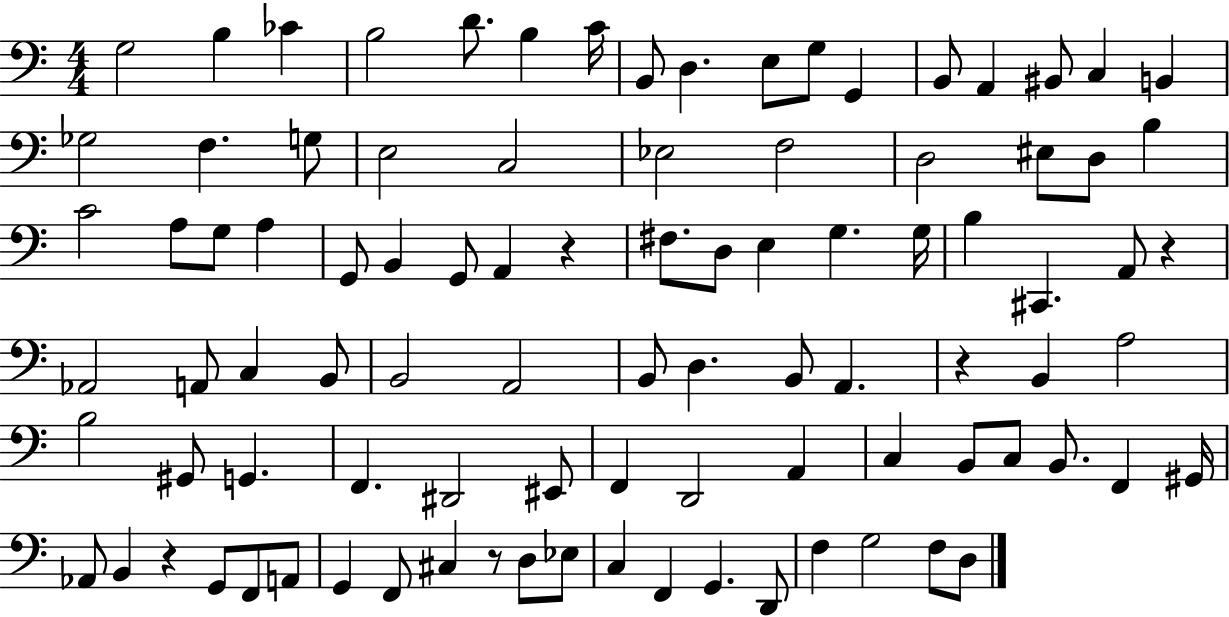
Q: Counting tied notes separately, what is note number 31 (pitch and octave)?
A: G3